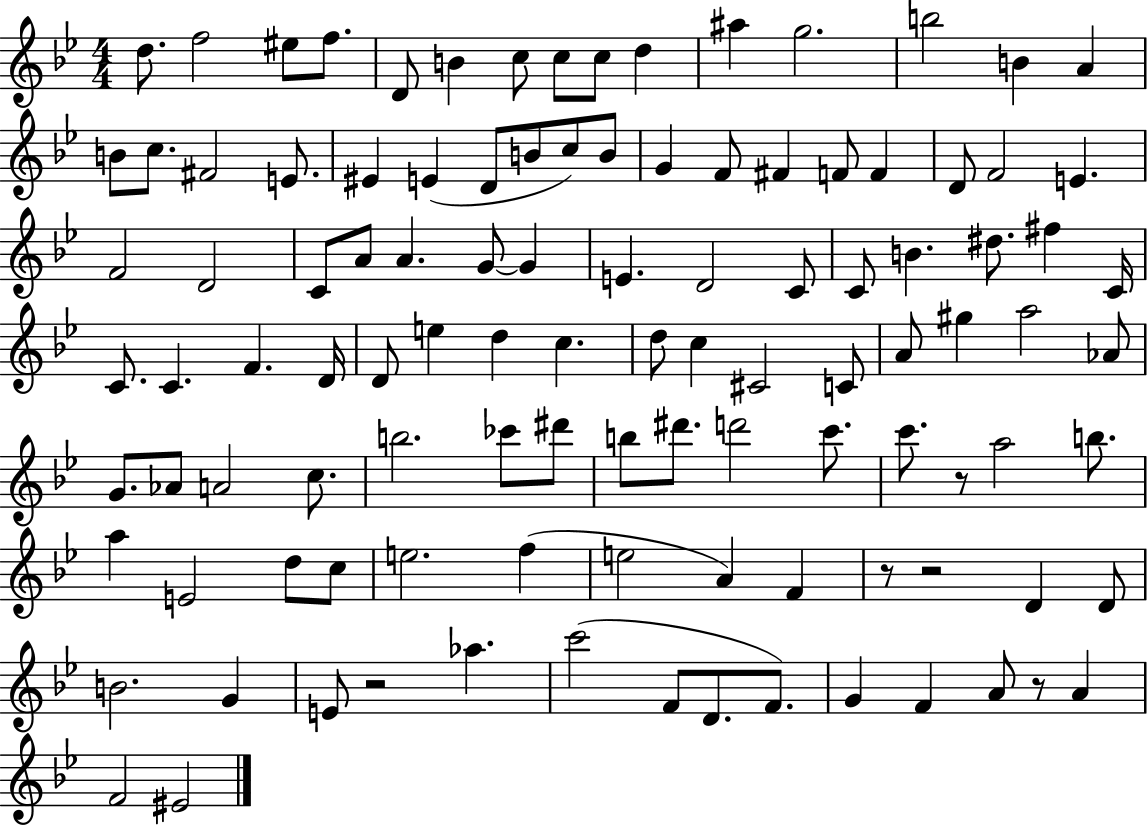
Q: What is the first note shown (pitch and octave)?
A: D5